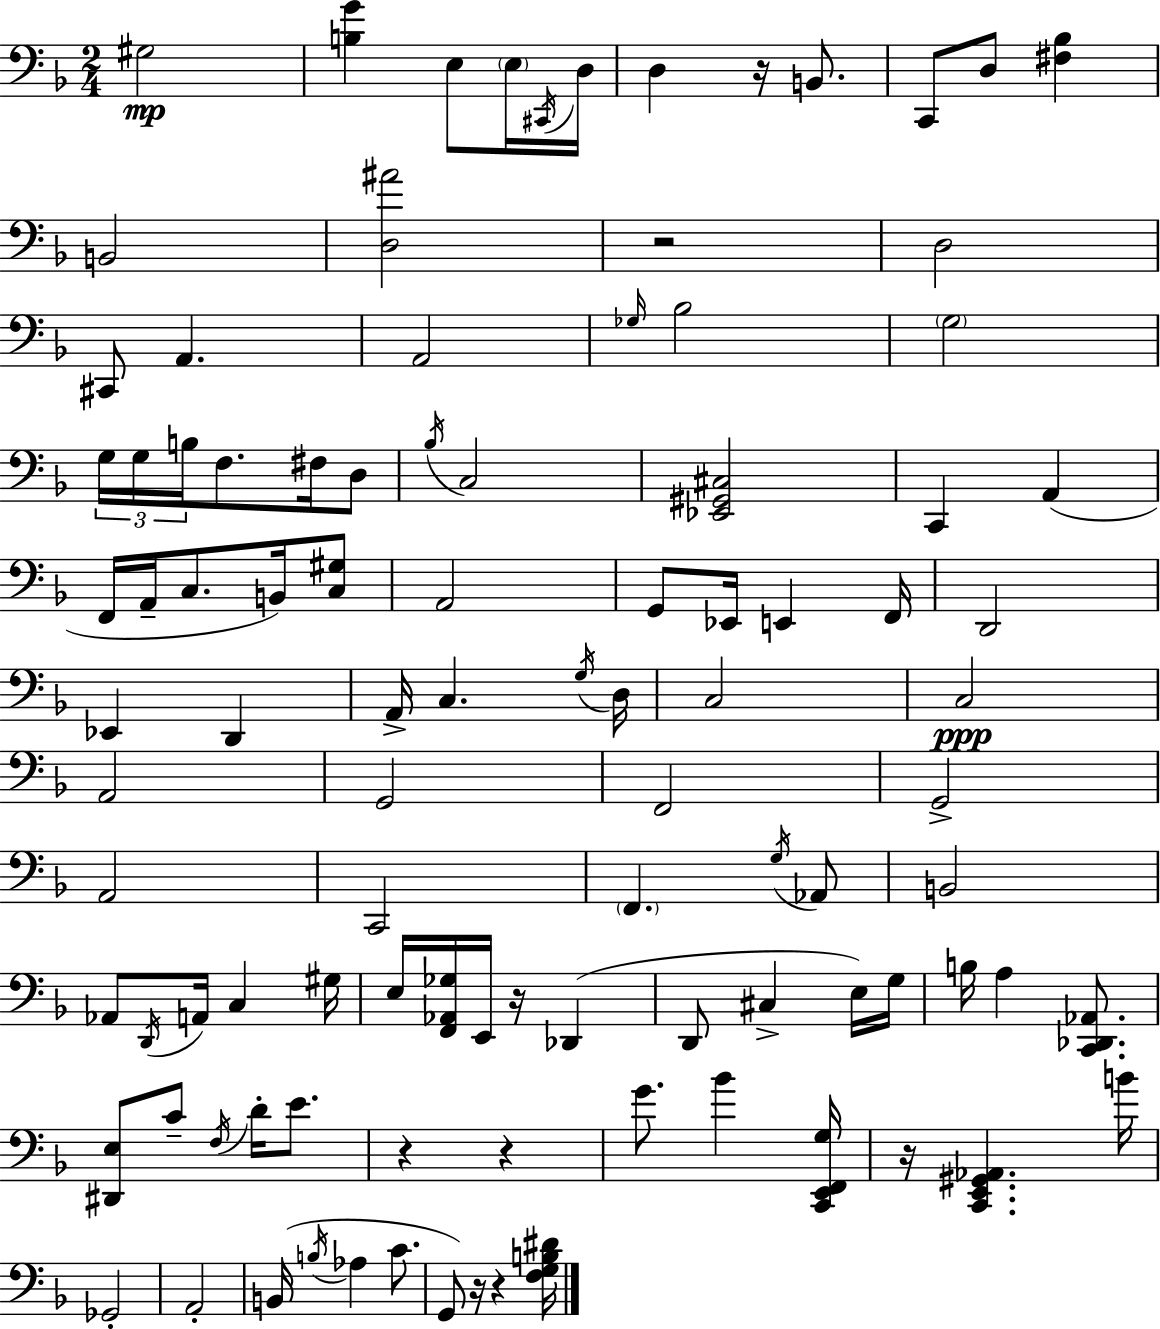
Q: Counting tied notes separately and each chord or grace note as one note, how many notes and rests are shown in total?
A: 102